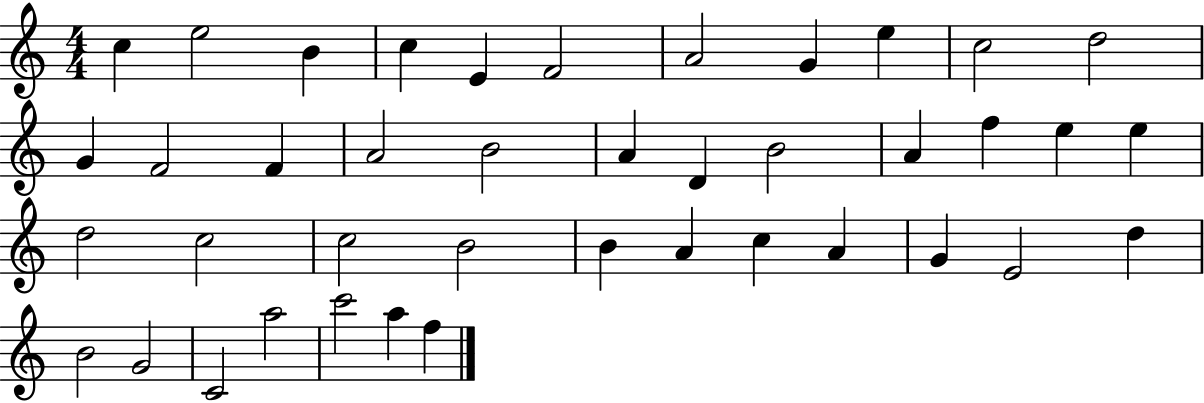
X:1
T:
M:4/4
L:1/8
K:C
c2 e4 B2 | c2 E2 F4 | A4 G2 e2 | c4 d4 |
G2 F4 F2 | A4 B4 | A2 D2 B4 | A2 f2 e2 e2 |
d4 c4 | c4 B4 | B2 A2 c2 A2 | G2 E4 d2 |
B4 G4 | C4 a4 | c'4 a2 f2 |]